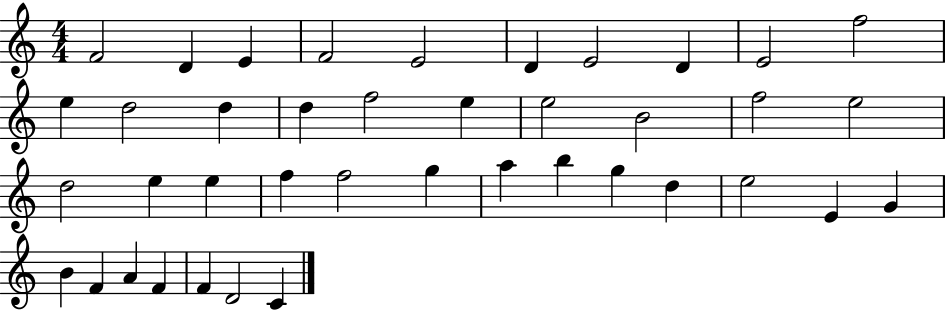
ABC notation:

X:1
T:
M:4/4
L:1/8
K:C
F4 D2 E2 | F4 E4 | D2 E4 D2 | E4 f4 |
e2 d4 d2 | d2 f4 e2 | e4 B4 | f4 e4 |
d4 e2 e2 | f2 f4 g2 | a2 b2 g2 d2 | e4 E2 G2 |
B2 F2 A2 F2 | F2 D4 C2 |]